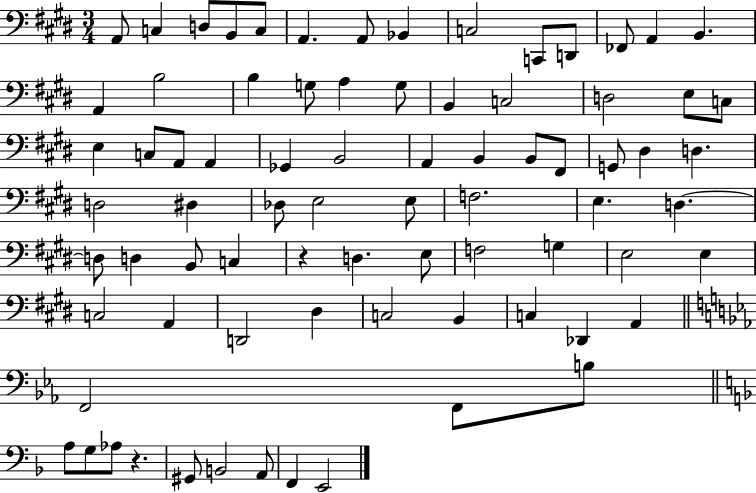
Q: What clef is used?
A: bass